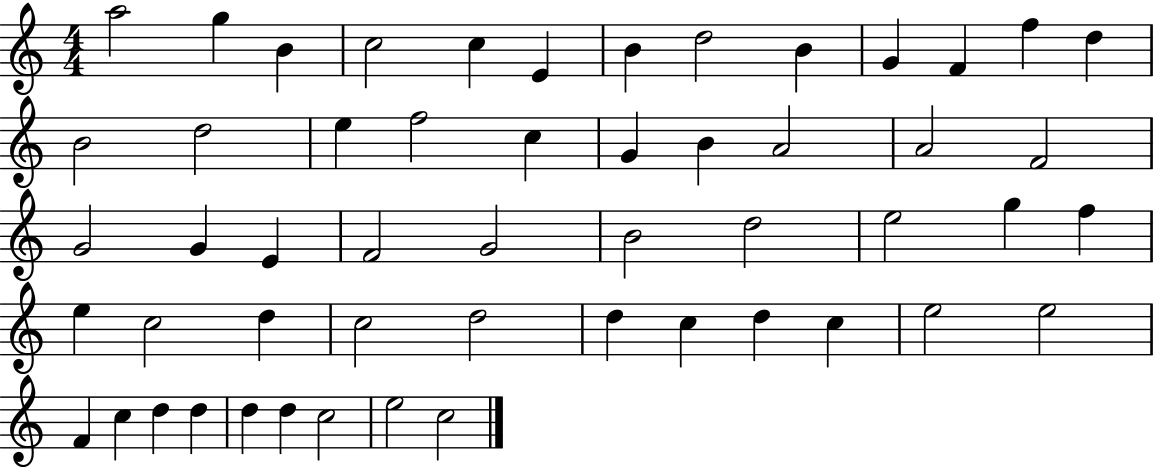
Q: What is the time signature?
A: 4/4